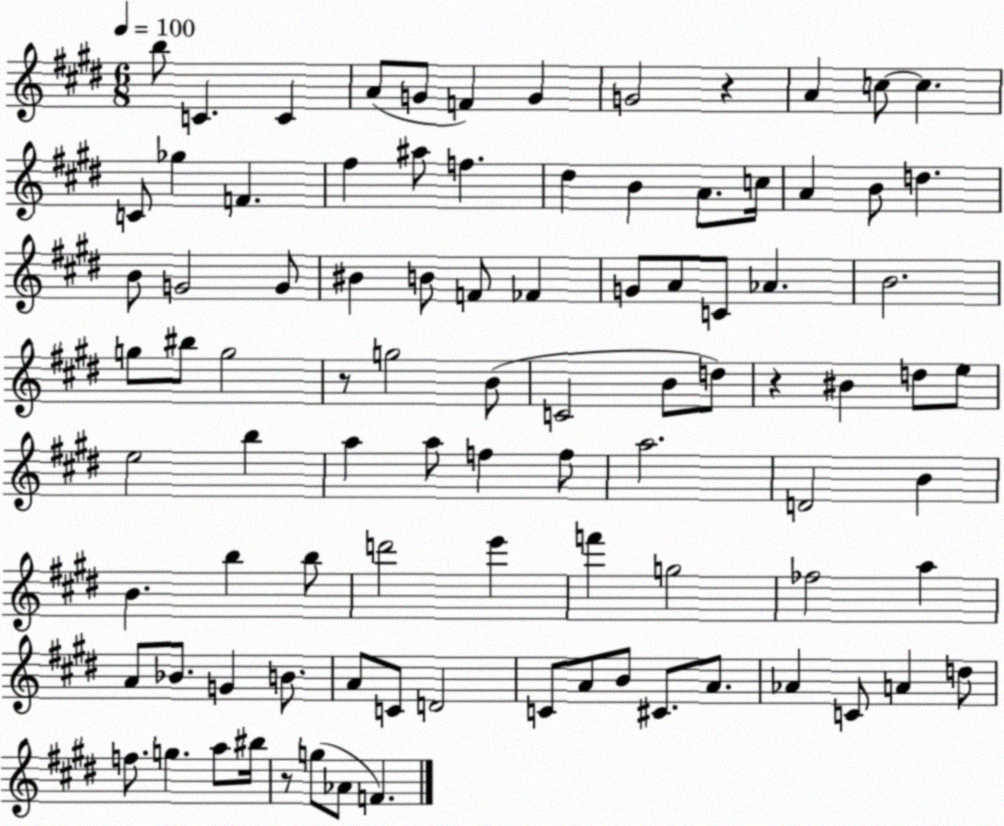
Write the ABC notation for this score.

X:1
T:
M:6/8
L:1/8
Q:1/4=100
K:E
b =C3 =C2 | (A =G =F2) =G2 | =G4 z2 | A2 =c- =c3 |
=C _g2 =F3 | f2 ^a =f3 | d2 B2 A3/2 =c/2 | A2 B =d3 |
B =G4 =G | ^B2 =B =F _F2 | =G A =C _A3 | B6 |
=g ^b =g4 | z =g4 (B | =C4 B =d) | z2 ^B2 =d e |
e4 b2 | a2 a =f2 =f | a6 | =D4 B2 |
B3 b2 b | =d'4 e'2 | =f'2 =g4 | _f4 a2 |
A _B3/2 =G2 =B3/2 | A =C =D4 | =C A B ^C3/2 A3/2 | _A2 =C =A2 =d |
=f3/2 =g3 a ^b/2 | z (=g _A =F3) |]